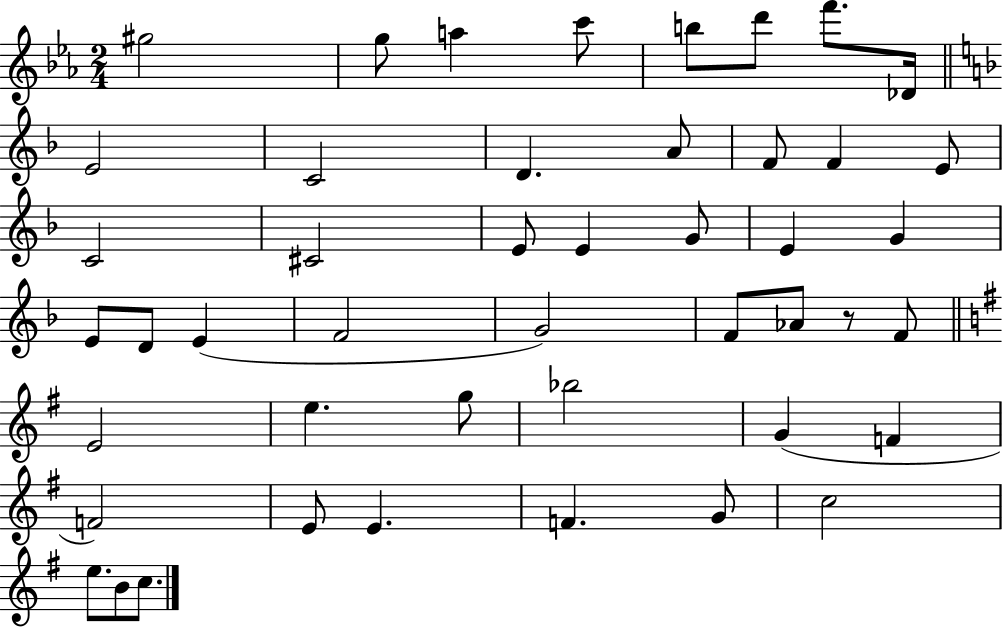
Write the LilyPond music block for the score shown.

{
  \clef treble
  \numericTimeSignature
  \time 2/4
  \key ees \major
  gis''2 | g''8 a''4 c'''8 | b''8 d'''8 f'''8. des'16 | \bar "||" \break \key f \major e'2 | c'2 | d'4. a'8 | f'8 f'4 e'8 | \break c'2 | cis'2 | e'8 e'4 g'8 | e'4 g'4 | \break e'8 d'8 e'4( | f'2 | g'2) | f'8 aes'8 r8 f'8 | \break \bar "||" \break \key e \minor e'2 | e''4. g''8 | bes''2 | g'4( f'4 | \break f'2) | e'8 e'4. | f'4. g'8 | c''2 | \break e''8. b'8 c''8. | \bar "|."
}